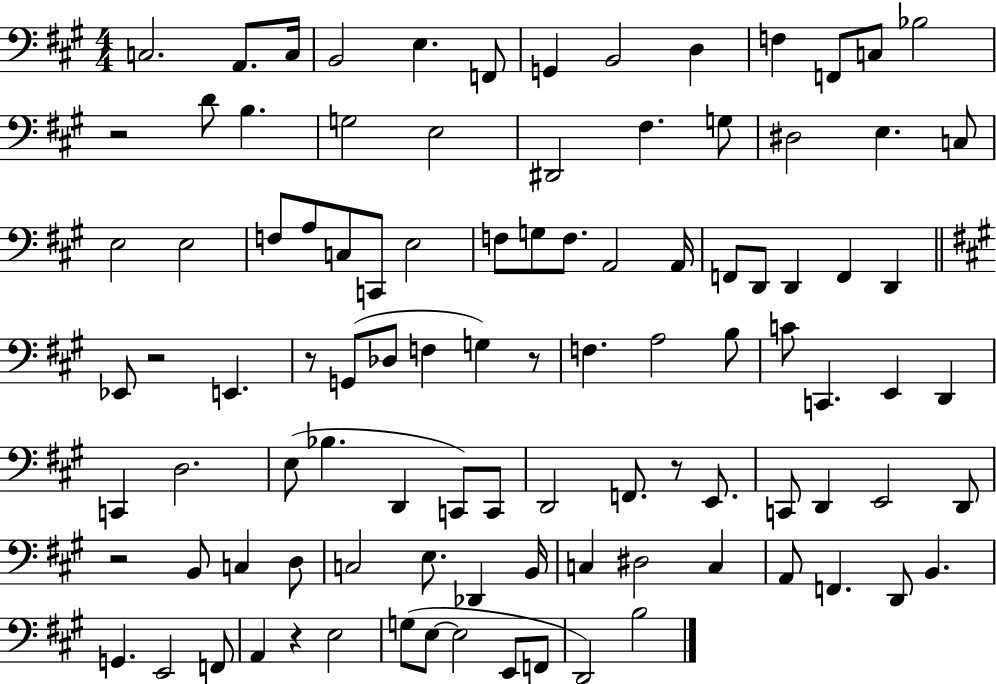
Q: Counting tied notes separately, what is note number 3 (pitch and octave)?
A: C3